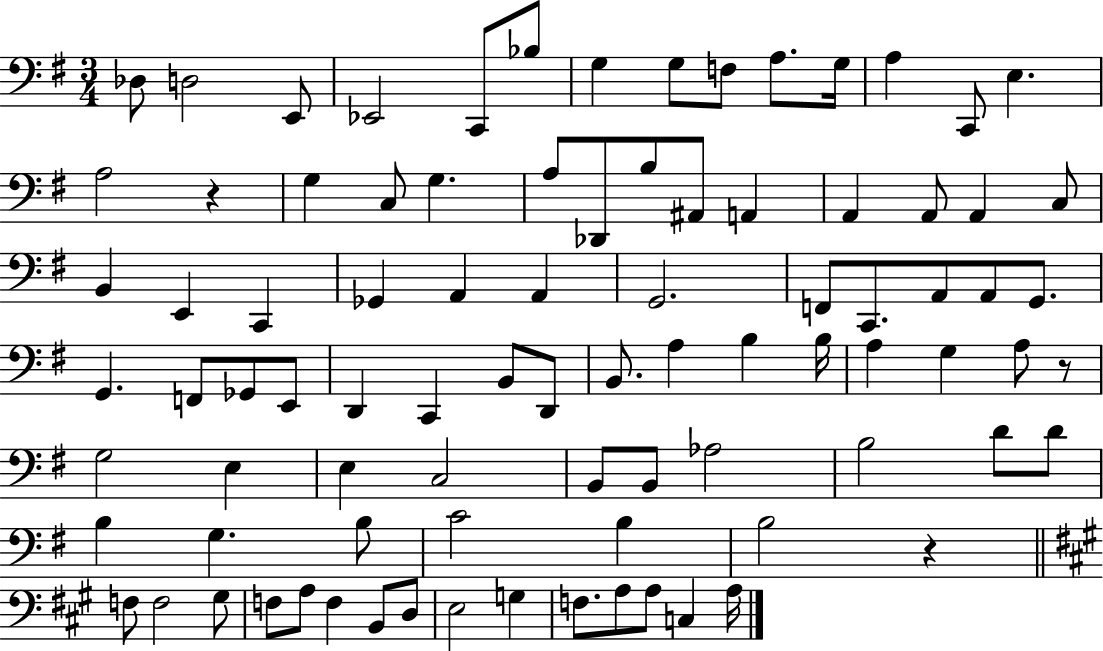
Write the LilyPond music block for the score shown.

{
  \clef bass
  \numericTimeSignature
  \time 3/4
  \key g \major
  des8 d2 e,8 | ees,2 c,8 bes8 | g4 g8 f8 a8. g16 | a4 c,8 e4. | \break a2 r4 | g4 c8 g4. | a8 des,8 b8 ais,8 a,4 | a,4 a,8 a,4 c8 | \break b,4 e,4 c,4 | ges,4 a,4 a,4 | g,2. | f,8 c,8. a,8 a,8 g,8. | \break g,4. f,8 ges,8 e,8 | d,4 c,4 b,8 d,8 | b,8. a4 b4 b16 | a4 g4 a8 r8 | \break g2 e4 | e4 c2 | b,8 b,8 aes2 | b2 d'8 d'8 | \break b4 g4. b8 | c'2 b4 | b2 r4 | \bar "||" \break \key a \major f8 f2 gis8 | f8 a8 f4 b,8 d8 | e2 g4 | f8. a8 a8 c4 a16 | \break \bar "|."
}